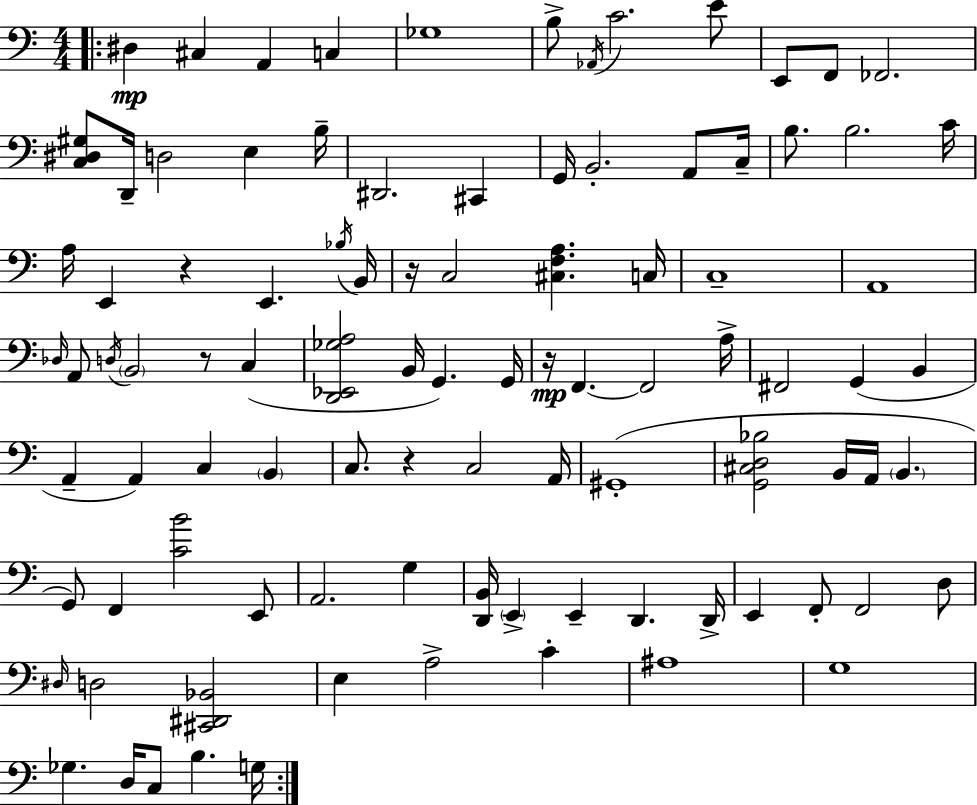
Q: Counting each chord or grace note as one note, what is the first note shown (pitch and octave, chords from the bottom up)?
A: D#3